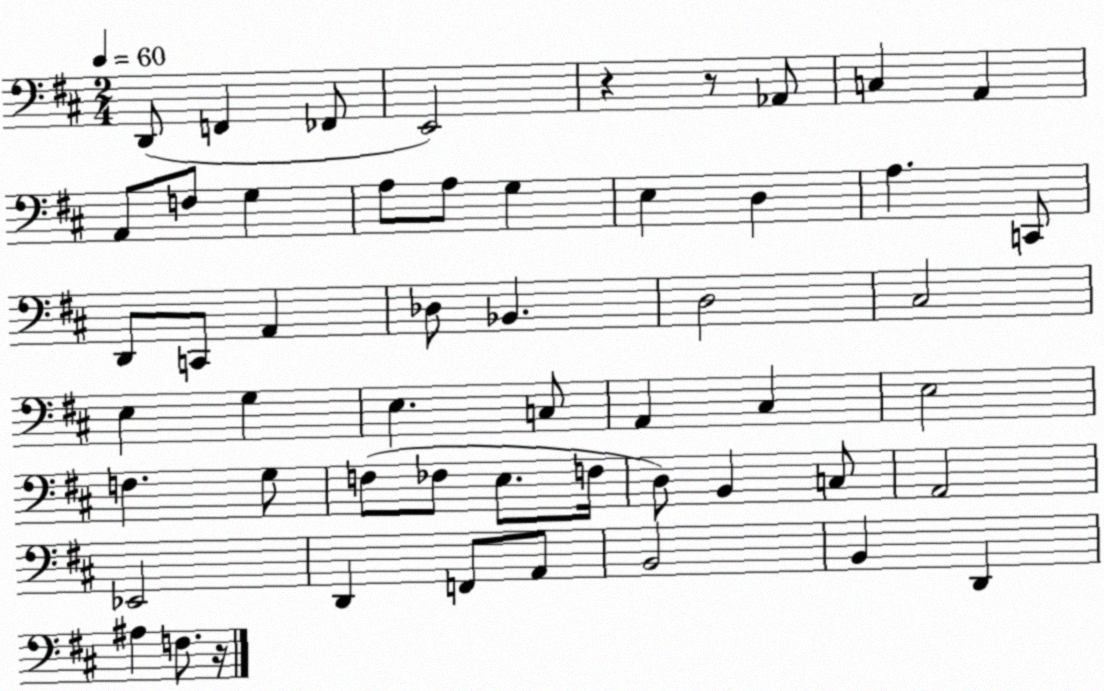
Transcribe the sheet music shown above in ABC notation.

X:1
T:
M:2/4
L:1/8
Q:1/4=60
K:D clef=bass
(D,, =F,,2 _F,, | E,,4) | z2 z _A,, | =C,2 A,,2 |
A,, =F, G,2 | A, A, G,2 | E,2 D,2 | A,3 =C,, |
D,, =C,, A,,2 | _D, _B,,3 | D,4 | C,4 |
E,2 G,2 | E,3 =C, | A,,2 C,2 | E,4 |
=F,3 G, | (=F, _F, E,3/2 =F,/2 | D,) B,,2 =C, | A,,4 |
_E,,4 | D,,2 =F,, A,, | B,,4 | B,,2 D,,2 |
^A,2 =F,3/2 z/2 |]